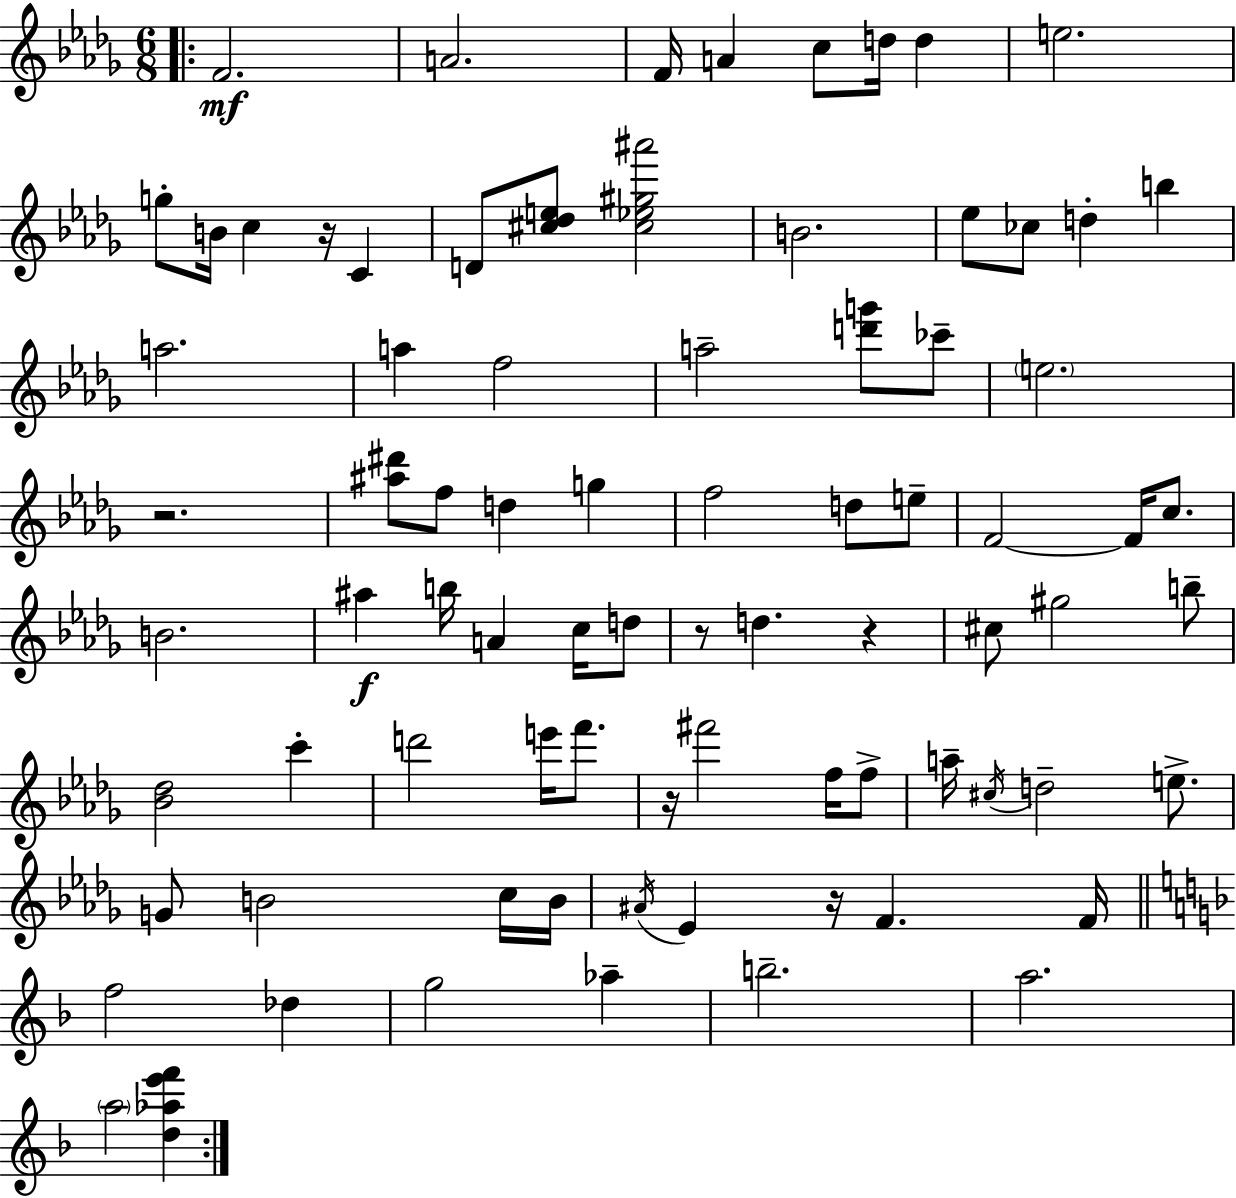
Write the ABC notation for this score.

X:1
T:
M:6/8
L:1/8
K:Bbm
|: !mf!F6 | =A6 | F/2 =A2 c =d/2 =d2 | =e6 |
.=g =B/2 c2 z/2 C2 | =D [^c_d=e] [^c_e^g^a']4 | =B6 | e _c .=d2 =b2 |
=a6 | =a2 f4 | !tenuto!=a4 [=d'=g'] !tenuto!_c' | =e6 |
z6 | [^a^d'] f =d2 =g2 | f4 =d !tenuto!=e | F4- F/2 c3/2 |
=B6 | !f!^a2 =b/2 =A2 c/2 =d | z =d3 z2 | ^c ^g4 !tenuto!=b |
[Bd]4 .c'2 | =d'4 =e'/2 f'3/2 | z/2 ^f'4 =f/2 !accent!=f | !tenuto!=a/2 {/^c/2} !tenuto!=d4 !accent!=e3/2 |
=G =B4 c/2 =B/2 | {/^A/2} E2 z/2 F3 F/2 ||
K:F
f4 _d2 | g4 !tenuto!_a2 | !tenuto!=b6 | a6 |
a4 [d_ae'f']2 :|